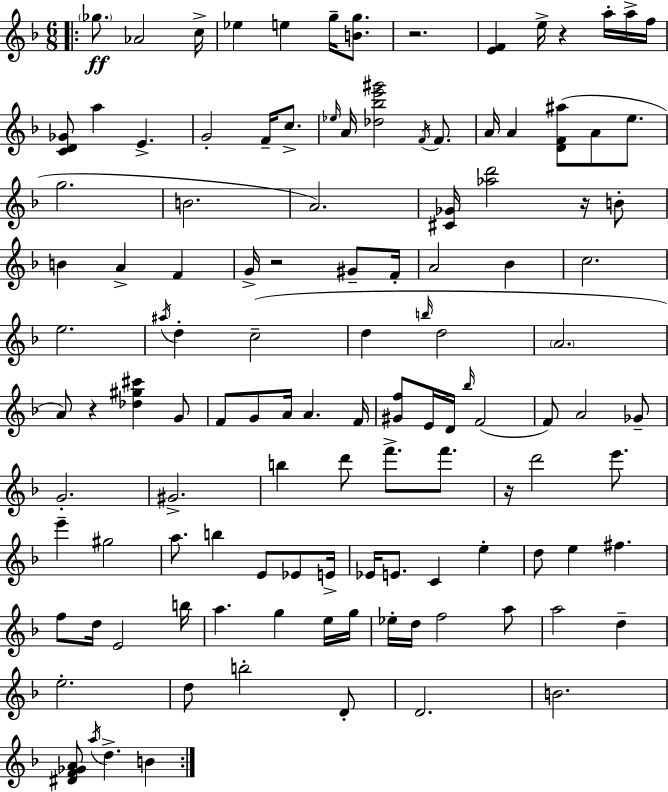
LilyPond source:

{
  \clef treble
  \numericTimeSignature
  \time 6/8
  \key f \major
  \repeat volta 2 { \bar ".|:" \parenthesize ges''8.\ff aes'2 c''16-> | ees''4 e''4 g''16-- <b' g''>8. | r2. | <e' f'>4 e''16-> r4 a''16-. a''16-> f''16 | \break <c' d' ges'>8 a''4 e'4.-> | g'2-. f'16-- c''8.-> | \grace { ees''16 } a'16 <des'' bes'' e''' gis'''>2 \acciaccatura { f'16 } f'8. | a'16 a'4 <d' f' ais''>8( a'8 e''8. | \break g''2. | b'2. | a'2.) | <cis' ges'>16 <aes'' d'''>2 r16 b'8-. | \break b'4 a'4-> f'4 | g'16-> r2 gis'8-- f'16-. | a'2 bes'4 | c''2. | \break e''2. | \acciaccatura { ais''16 } d''4-. c''2--( | d''4 \grace { b''16 } d''2 | \parenthesize a'2. | \break a'8) r4 <des'' gis'' cis'''>4 g'8 | f'8 g'8 a'16 a'4. f'16 | <gis' f''>8 e'16 d'16 \grace { bes''16 }( f'2 | f'8) a'2 ges'8-- | \break g'2.-. | gis'2.-> | b''4 d'''8 f'''8.-> f'''8. | r16 d'''2 e'''8. | \break e'''4-- gis''2 | a''8. b''4 e'8 ees'8 e'16-> | ees'16 e'8. c'4 e''4-. | d''8 e''4 fis''4. | \break f''8 d''16 e'2 b''16 | a''4. g''4 e''16 g''16 | ees''16-. d''16 f''2 a''8 | a''2 d''4-- | \break e''2.-. | d''8 b''2-. d'8-. | d'2. | b'2. | \break <dis' f' ges' a'>8 \acciaccatura { a''16 } d''4.-> b'4 | }
}